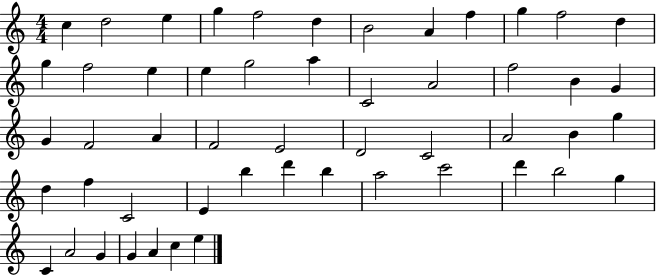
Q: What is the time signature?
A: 4/4